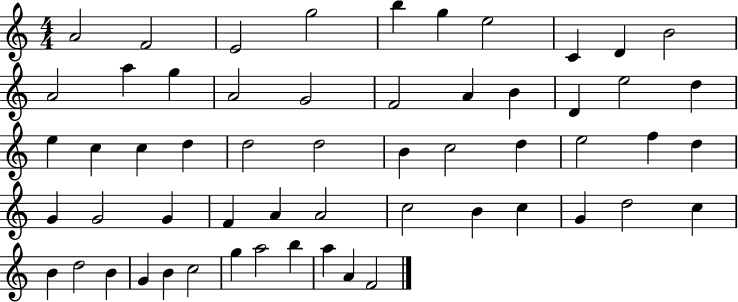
A4/h F4/h E4/h G5/h B5/q G5/q E5/h C4/q D4/q B4/h A4/h A5/q G5/q A4/h G4/h F4/h A4/q B4/q D4/q E5/h D5/q E5/q C5/q C5/q D5/q D5/h D5/h B4/q C5/h D5/q E5/h F5/q D5/q G4/q G4/h G4/q F4/q A4/q A4/h C5/h B4/q C5/q G4/q D5/h C5/q B4/q D5/h B4/q G4/q B4/q C5/h G5/q A5/h B5/q A5/q A4/q F4/h